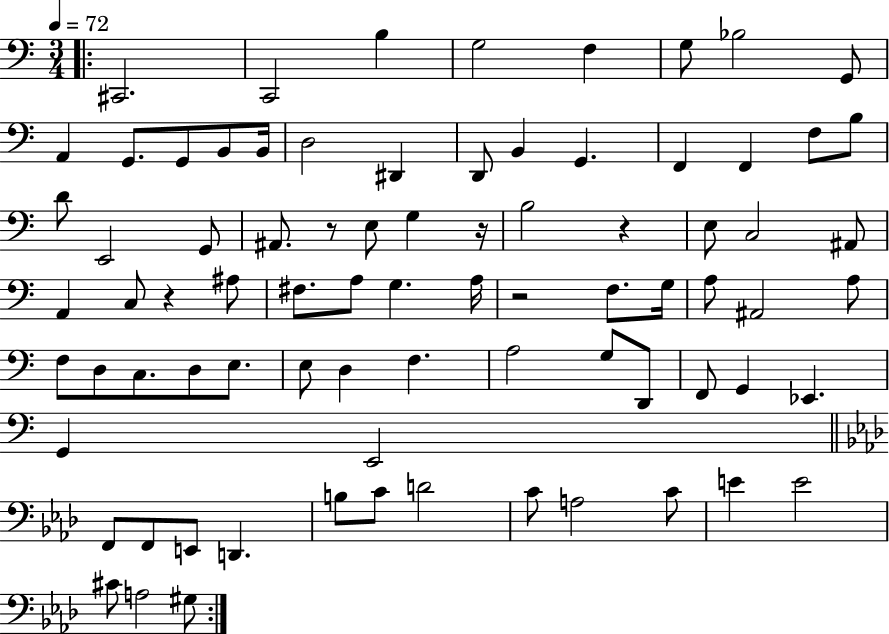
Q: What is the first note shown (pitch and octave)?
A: C#2